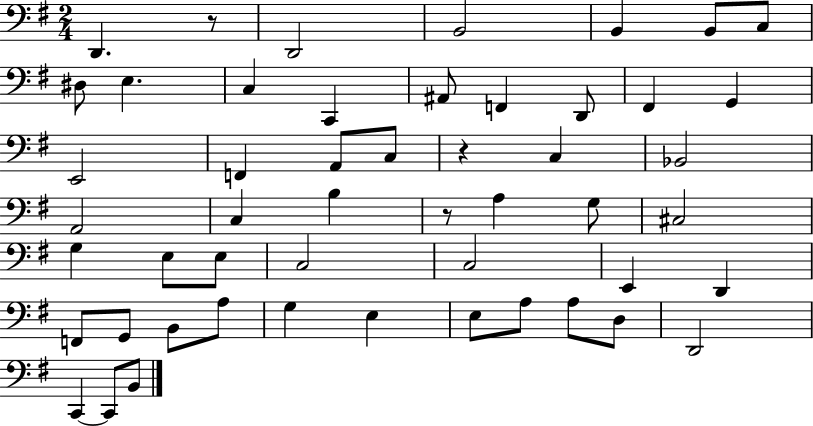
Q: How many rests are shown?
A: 3